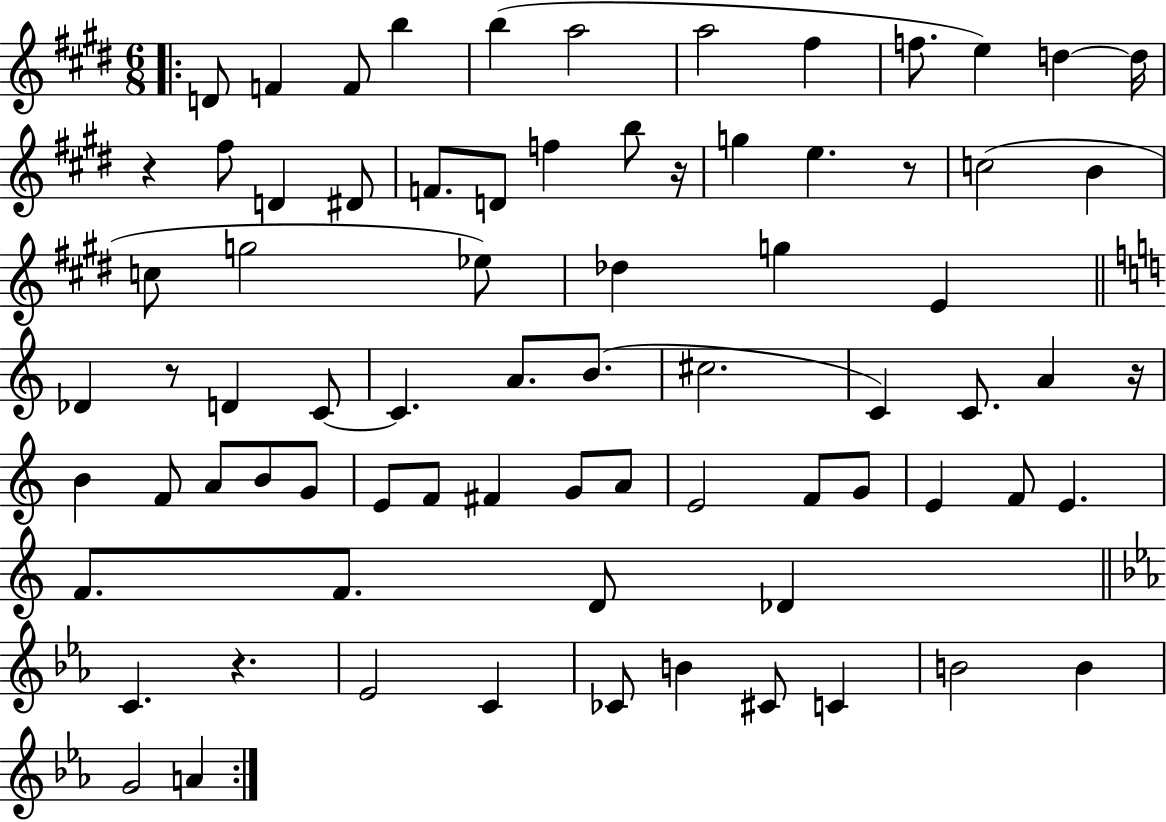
{
  \clef treble
  \numericTimeSignature
  \time 6/8
  \key e \major
  \repeat volta 2 { \bar ".|:" d'8 f'4 f'8 b''4 | b''4( a''2 | a''2 fis''4 | f''8. e''4) d''4~ d''16 | \break r4 fis''8 d'4 dis'8 | f'8. d'8 f''4 b''8 r16 | g''4 e''4. r8 | c''2( b'4 | \break c''8 g''2 ees''8) | des''4 g''4 e'4 | \bar "||" \break \key c \major des'4 r8 d'4 c'8~ | c'4. a'8. b'8.( | cis''2. | c'4) c'8. a'4 r16 | \break b'4 f'8 a'8 b'8 g'8 | e'8 f'8 fis'4 g'8 a'8 | e'2 f'8 g'8 | e'4 f'8 e'4. | \break f'8. f'8. d'8 des'4 | \bar "||" \break \key ees \major c'4. r4. | ees'2 c'4 | ces'8 b'4 cis'8 c'4 | b'2 b'4 | \break g'2 a'4 | }
}